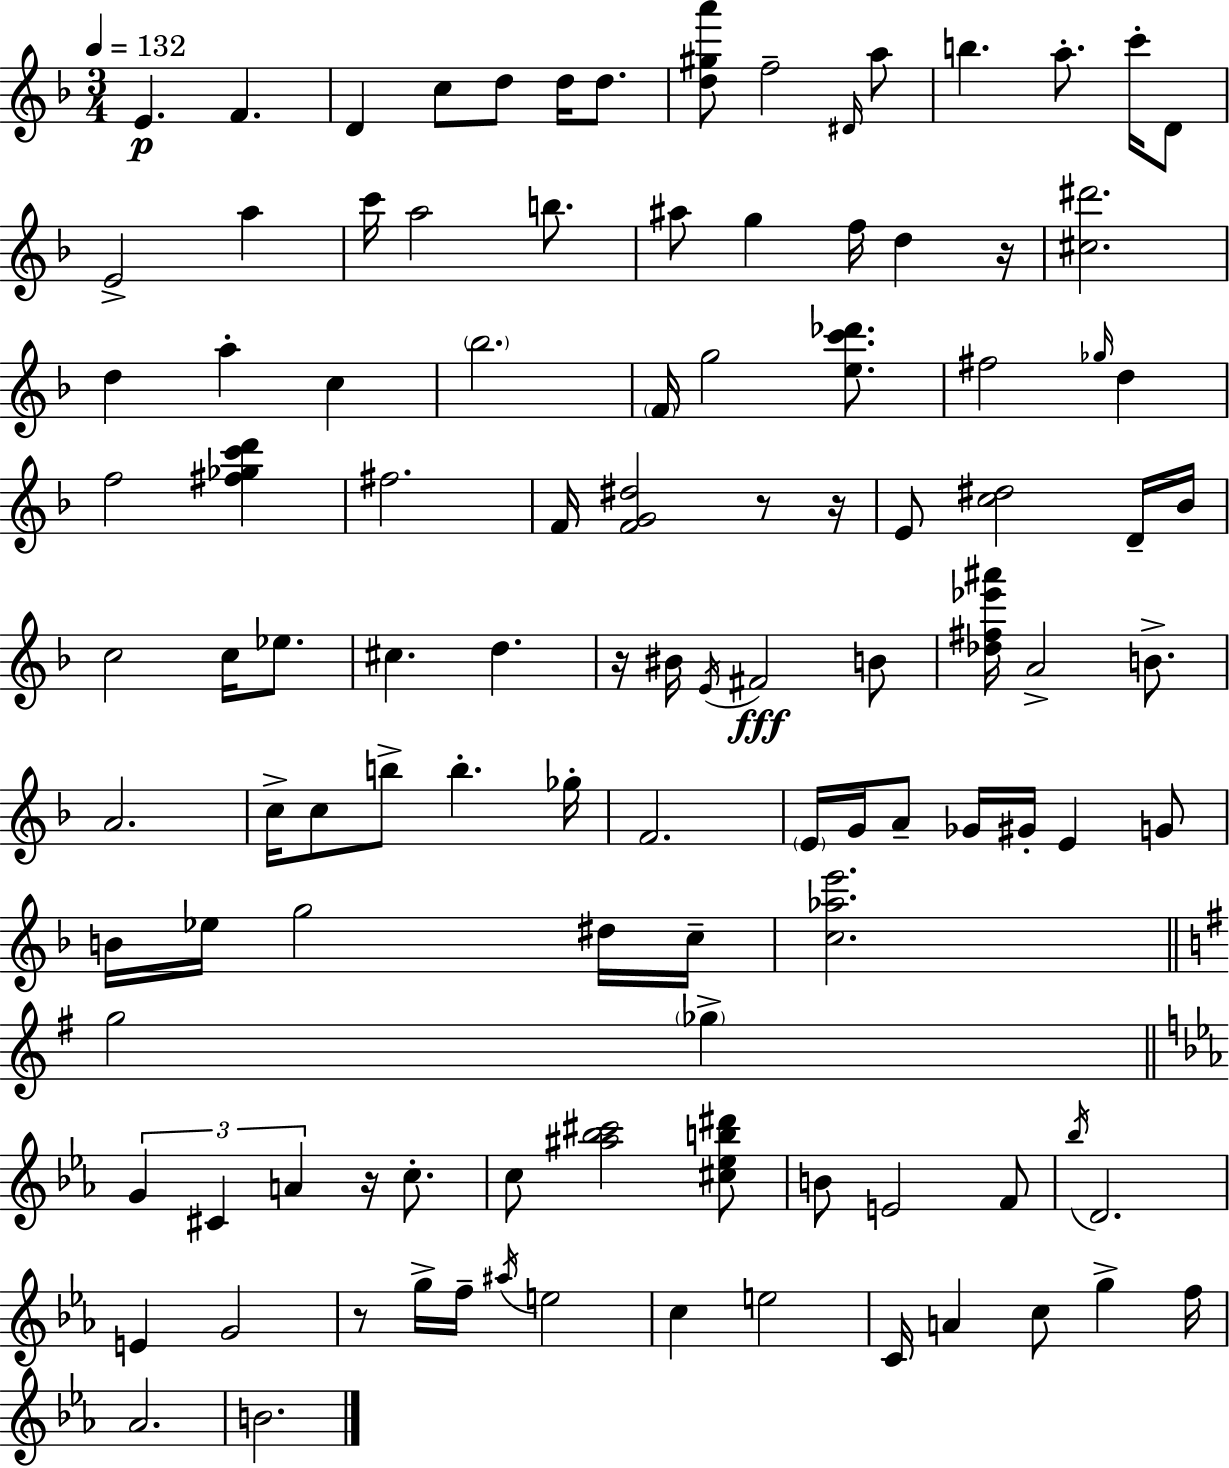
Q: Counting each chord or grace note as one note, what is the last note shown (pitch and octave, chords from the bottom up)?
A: B4